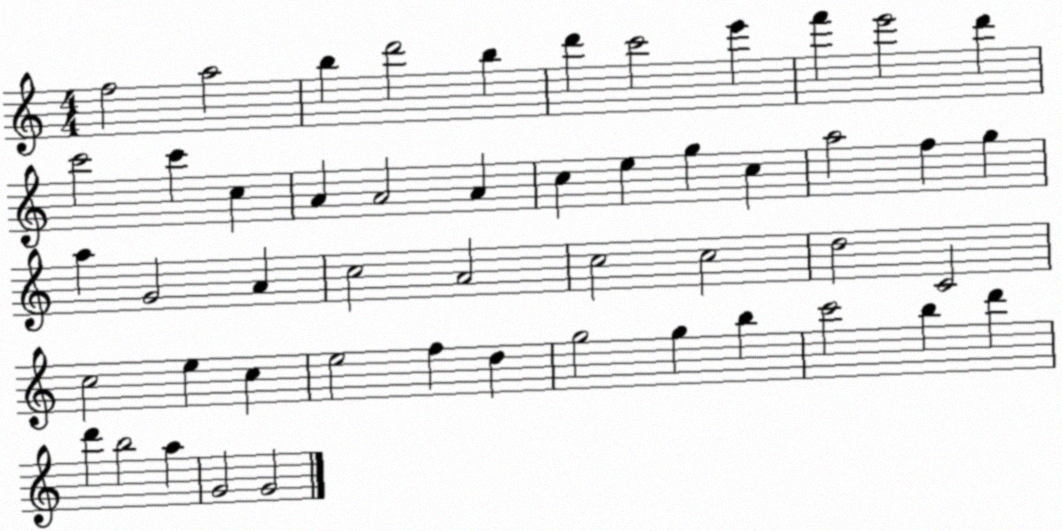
X:1
T:
M:4/4
L:1/8
K:C
f4 a4 | b2 d'4 b2 | d'2 c'4 e'2 | f'2 e'4 d'2 |
c'4 c'2 c2 | A2 A4 A2 | c2 e2 g2 c2 | a4 f2 g2 |
a2 G4 A2 | c4 A4 | c4 c4 | d4 C4 |
c4 e2 c2 | e4 f2 d2 | g4 g2 b2 | c'4 b2 d'2 |
d'2 b4 a2 | G4 G4 |]